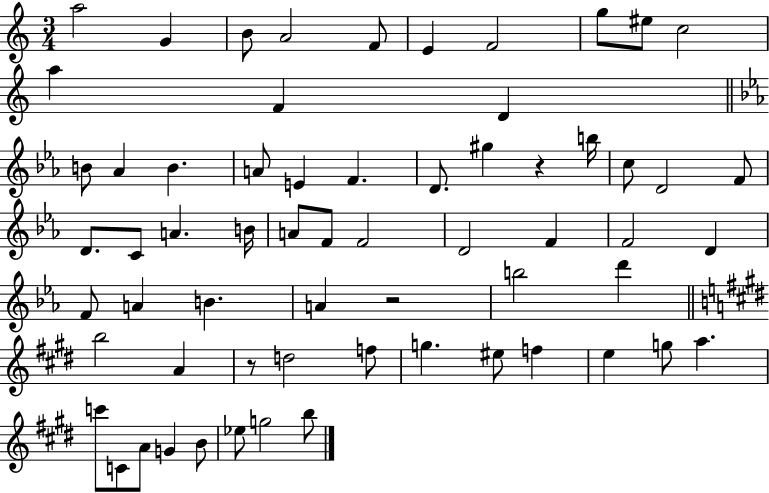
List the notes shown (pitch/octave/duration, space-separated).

A5/h G4/q B4/e A4/h F4/e E4/q F4/h G5/e E#5/e C5/h A5/q F4/q D4/q B4/e Ab4/q B4/q. A4/e E4/q F4/q. D4/e. G#5/q R/q B5/s C5/e D4/h F4/e D4/e. C4/e A4/q. B4/s A4/e F4/e F4/h D4/h F4/q F4/h D4/q F4/e A4/q B4/q. A4/q R/h B5/h D6/q B5/h A4/q R/e D5/h F5/e G5/q. E#5/e F5/q E5/q G5/e A5/q. C6/e C4/e A4/e G4/q B4/e Eb5/e G5/h B5/e